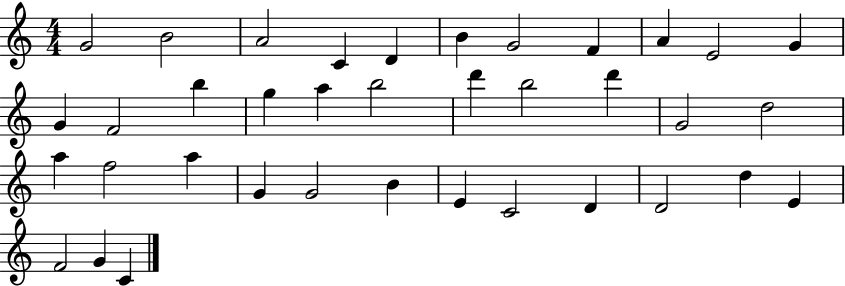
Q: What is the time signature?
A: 4/4